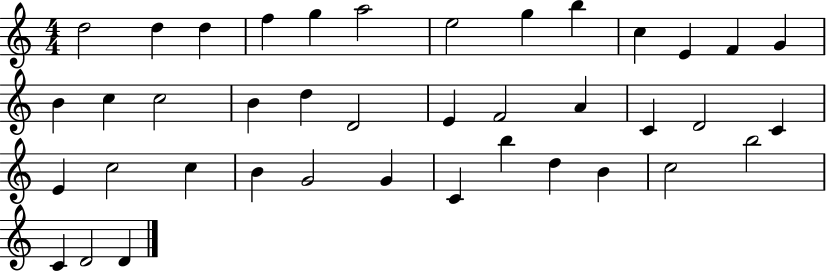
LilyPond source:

{
  \clef treble
  \numericTimeSignature
  \time 4/4
  \key c \major
  d''2 d''4 d''4 | f''4 g''4 a''2 | e''2 g''4 b''4 | c''4 e'4 f'4 g'4 | \break b'4 c''4 c''2 | b'4 d''4 d'2 | e'4 f'2 a'4 | c'4 d'2 c'4 | \break e'4 c''2 c''4 | b'4 g'2 g'4 | c'4 b''4 d''4 b'4 | c''2 b''2 | \break c'4 d'2 d'4 | \bar "|."
}